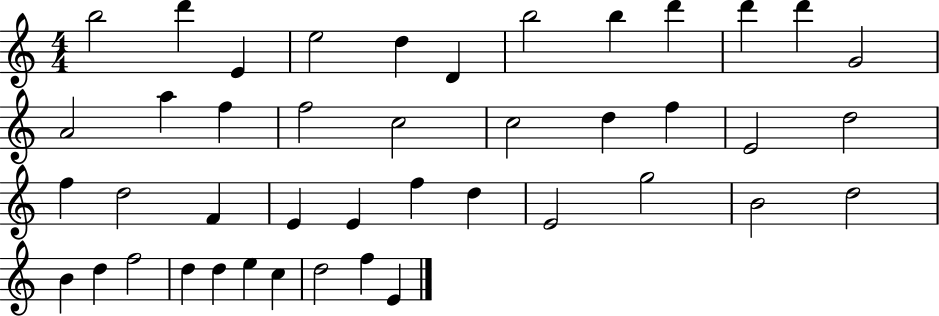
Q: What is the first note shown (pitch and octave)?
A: B5